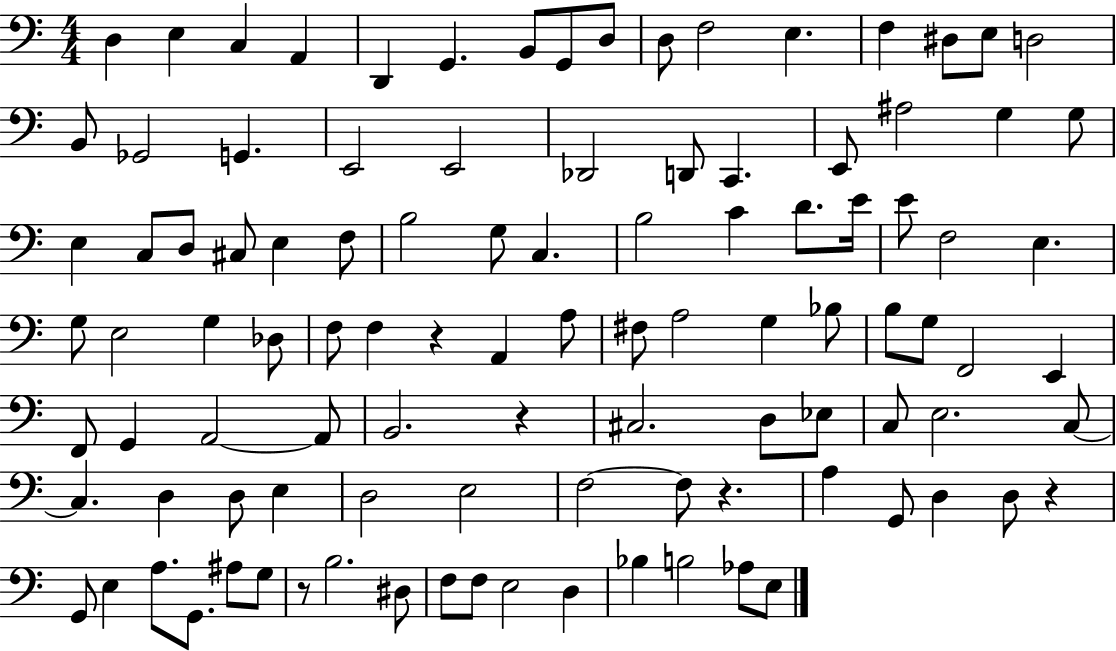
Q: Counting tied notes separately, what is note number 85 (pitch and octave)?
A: E3